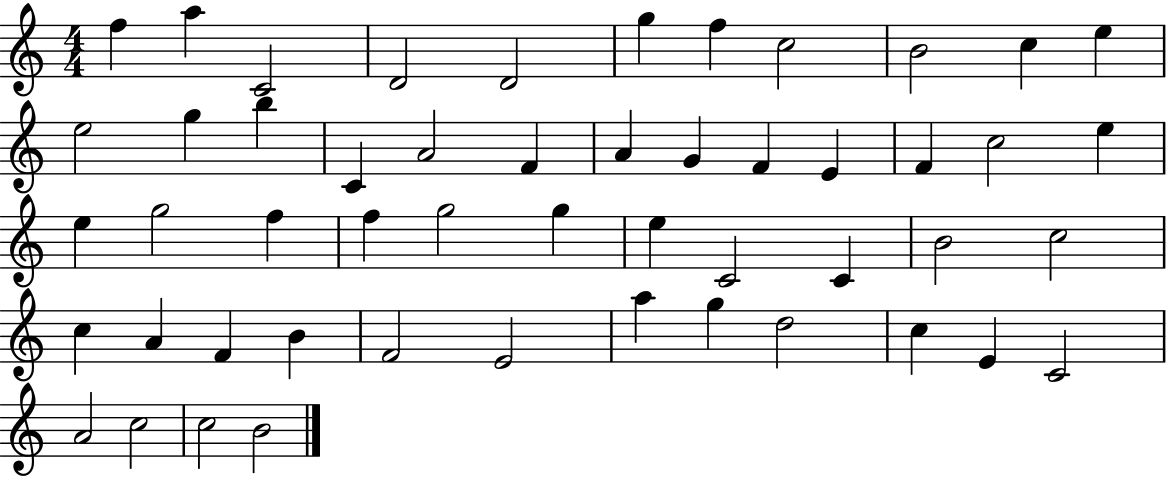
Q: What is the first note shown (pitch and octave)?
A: F5